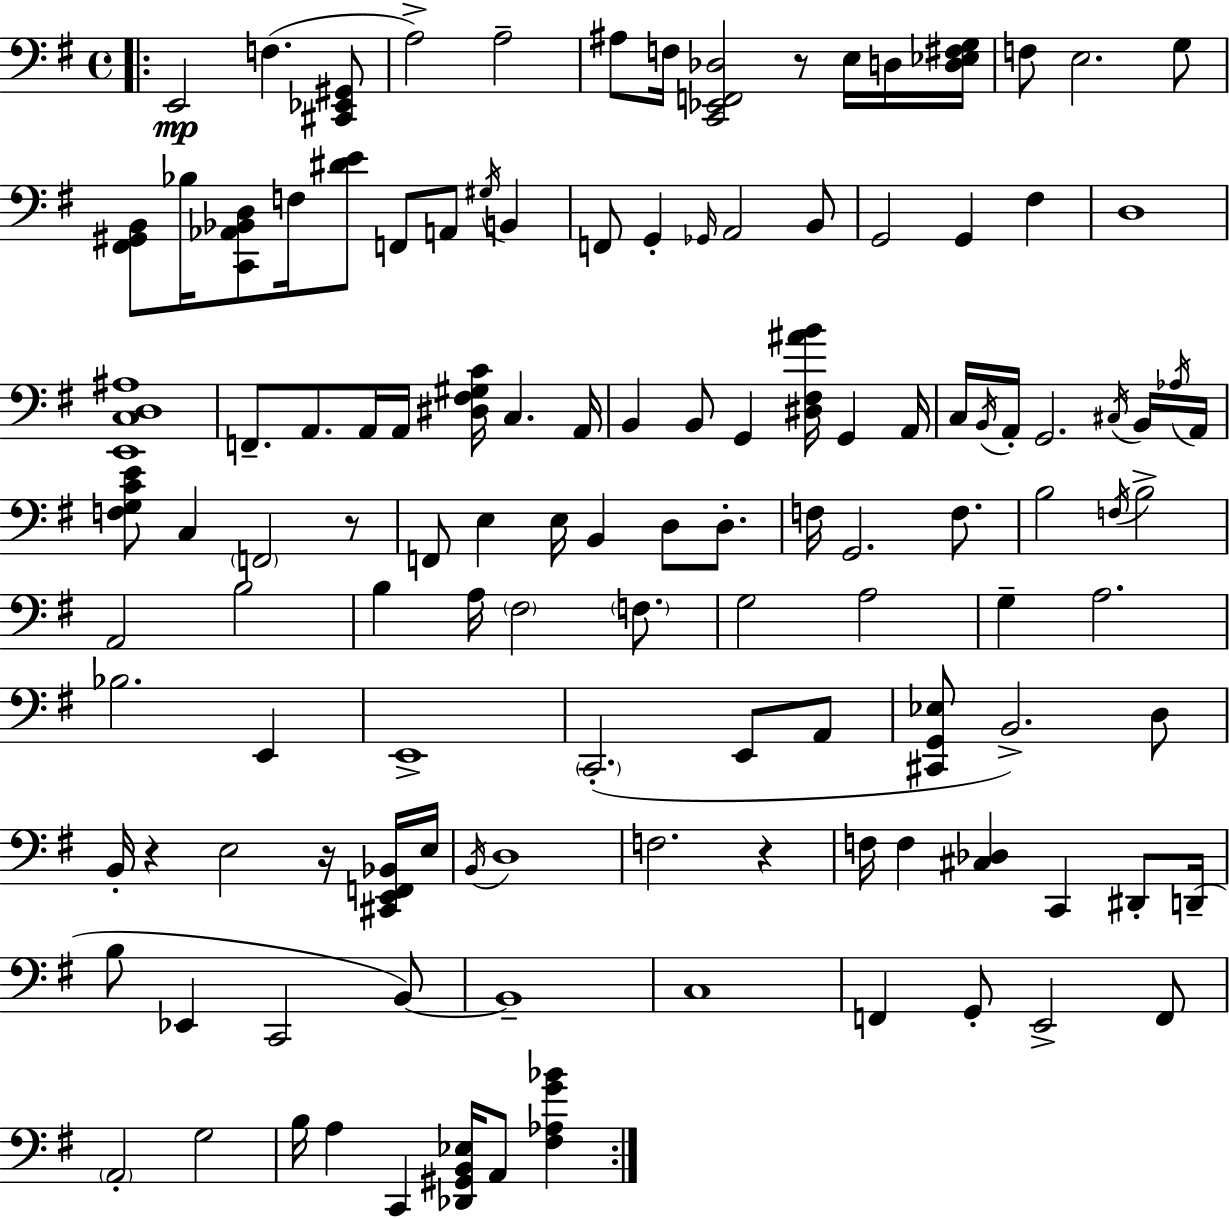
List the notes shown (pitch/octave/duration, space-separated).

E2/h F3/q. [C#2,Eb2,G#2]/e A3/h A3/h A#3/e F3/s [C2,Eb2,F2,Db3]/h R/e E3/s D3/s [D3,Eb3,F#3,G3]/s F3/e E3/h. G3/e [F#2,G#2,B2]/e Bb3/s [C2,Ab2,Bb2,D3]/e F3/s [D#4,E4]/e F2/e A2/e {G#3/s} B2/q F2/e G2/q {Gb2/s} A2/h B2/e G2/h G2/q F#3/q D3/w [E2,C3,D3,A#3]/w F2/e. A2/e. A2/s A2/s [D#3,F#3,G#3,C4]/s C3/q. A2/s B2/q B2/e G2/q [D#3,F#3,A#4,B4]/s G2/q A2/s C3/s {B2/s} A2/s G2/h. {C#3/s} B2/s {Ab3/s} A2/s [F3,G3,C4,E4]/e C3/q F2/h R/e F2/e E3/q E3/s B2/q D3/e D3/e. F3/s G2/h. F3/e. B3/h {F3/s} B3/h A2/h B3/h B3/q A3/s F#3/h F3/e. G3/h A3/h G3/q A3/h. Bb3/h. E2/q E2/w C2/h. E2/e A2/e [C#2,G2,Eb3]/e B2/h. D3/e B2/s R/q E3/h R/s [C#2,E2,F2,Bb2]/s E3/s {B2/s} D3/w F3/h. R/q F3/s F3/q [C#3,Db3]/q C2/q D#2/e D2/s B3/e Eb2/q C2/h B2/e B2/w C3/w F2/q G2/e E2/h F2/e A2/h G3/h B3/s A3/q C2/q [Db2,G#2,B2,Eb3]/s A2/e [F#3,Ab3,G4,Bb4]/q